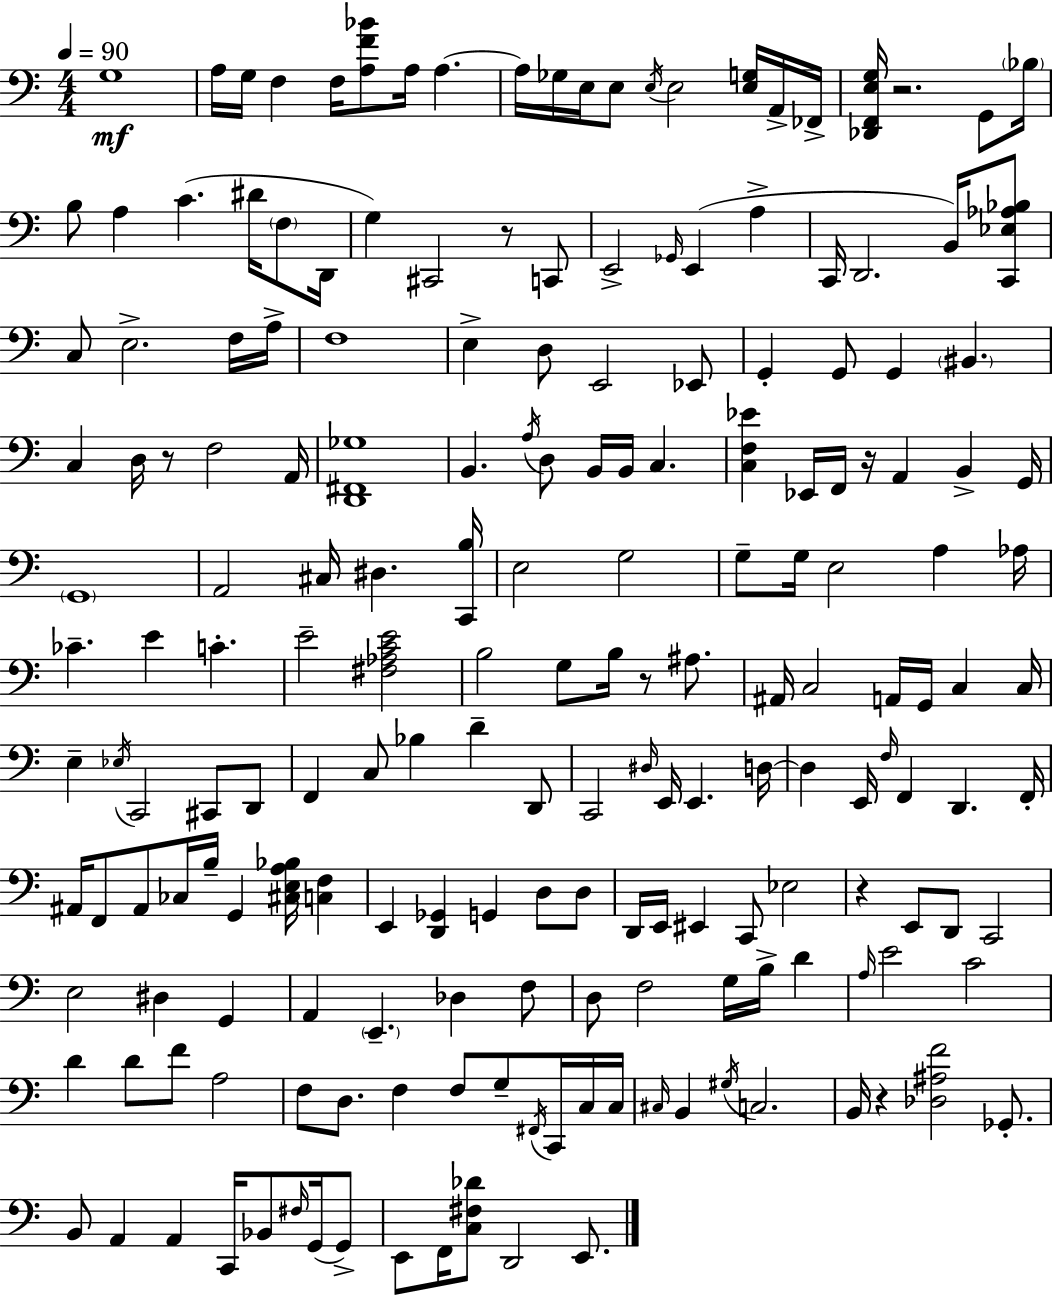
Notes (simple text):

G3/w A3/s G3/s F3/q F3/s [A3,F4,Bb4]/e A3/s A3/q. A3/s Gb3/s E3/s E3/e {E3/s} E3/h [E3,G3]/s A2/s Fb2/s [Db2,F2,E3,G3]/s R/h. G2/e Bb3/s B3/e A3/q C4/q. D#4/s F3/e D2/s G3/q C#2/h R/e C2/e E2/h {Gb2/s} E2/q A3/q C2/s D2/h. B2/s [C2,Eb3,Ab3,Bb3]/e C3/e E3/h. F3/s A3/s F3/w E3/q D3/e E2/h Eb2/e G2/q G2/e G2/q B#2/q. C3/q D3/s R/e F3/h A2/s [D2,F#2,Gb3]/w B2/q. {A3/s} D3/e B2/s B2/s C3/q. [C3,F3,Eb4]/q Eb2/s F2/s R/s A2/q B2/q G2/s G2/w A2/h C#3/s D#3/q. [C2,B3]/s E3/h G3/h G3/e G3/s E3/h A3/q Ab3/s Cb4/q. E4/q C4/q. E4/h [F#3,Ab3,C4,E4]/h B3/h G3/e B3/s R/e A#3/e. A#2/s C3/h A2/s G2/s C3/q C3/s E3/q {Eb3/s} C2/h C#2/e D2/e F2/q C3/e Bb3/q D4/q D2/e C2/h {D#3/s} E2/s E2/q. D3/s D3/q E2/s {F3/s} F2/q D2/q. F2/s A#2/s F2/e A#2/e Cb3/s B3/s G2/q [C#3,E3,A3,Bb3]/s [C3,F3]/q E2/q [D2,Gb2]/q G2/q D3/e D3/e D2/s E2/s E#2/q C2/e Eb3/h R/q E2/e D2/e C2/h E3/h D#3/q G2/q A2/q E2/q. Db3/q F3/e D3/e F3/h G3/s B3/s D4/q {A3/s} E4/h C4/h D4/q D4/e F4/e A3/h F3/e D3/e. F3/q F3/e G3/e {F#2/s} C2/s C3/s C3/s {C#3/s} B2/q {G#3/s} C3/h. B2/s R/q [Db3,A#3,F4]/h Gb2/e. B2/e A2/q A2/q C2/s Bb2/e {F#3/s} G2/s G2/e E2/e F2/s [C3,F#3,Db4]/e D2/h E2/e.